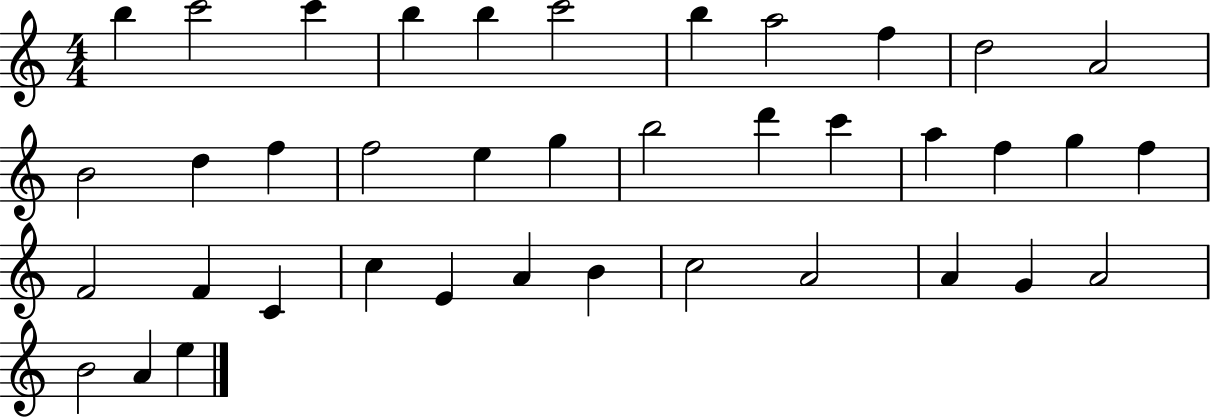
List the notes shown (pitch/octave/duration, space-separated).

B5/q C6/h C6/q B5/q B5/q C6/h B5/q A5/h F5/q D5/h A4/h B4/h D5/q F5/q F5/h E5/q G5/q B5/h D6/q C6/q A5/q F5/q G5/q F5/q F4/h F4/q C4/q C5/q E4/q A4/q B4/q C5/h A4/h A4/q G4/q A4/h B4/h A4/q E5/q